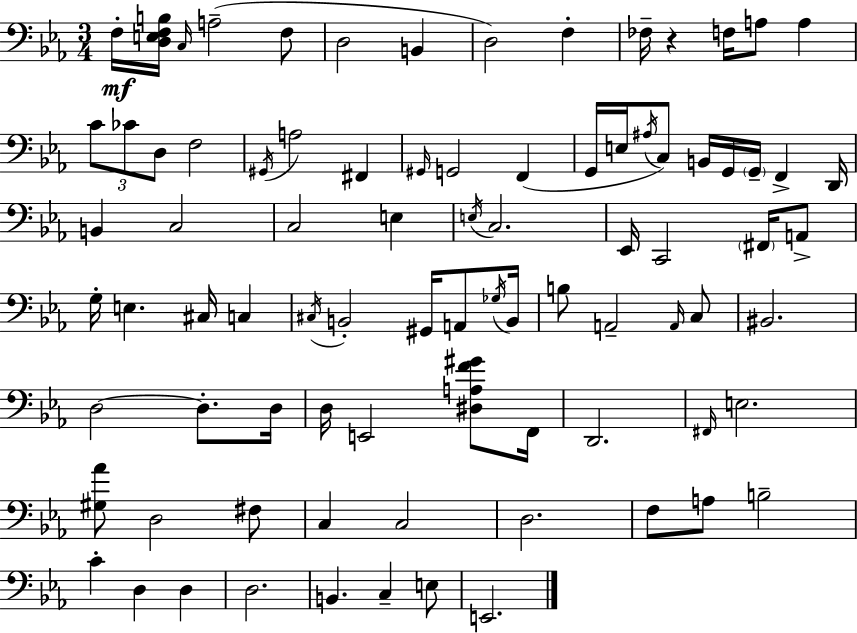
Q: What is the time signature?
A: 3/4